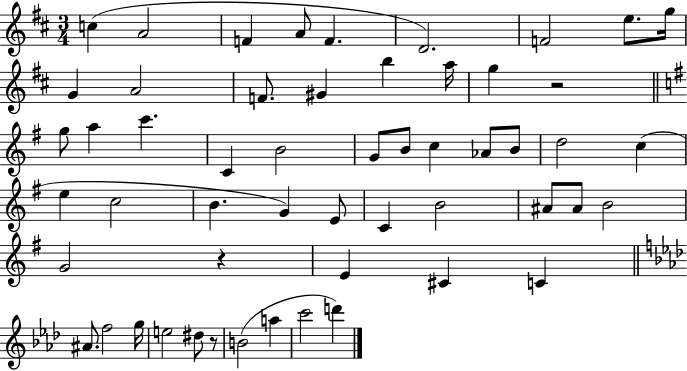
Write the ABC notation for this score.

X:1
T:
M:3/4
L:1/8
K:D
(=c2 A4 | =F2 A =F3 | D6) | =F4 e3/2 g/2 |
G2 A4 | =F3/2 ^G2 b2 a/2 | g2 z4 ||
K:G
g a2 c'3 | C2 B4 | G B c2 _A B | d4 (c2 |
e2 c4 | B3 G2) E | C2 B4 | ^A ^A B4 |
G4 z2 | E2 ^C2 =C2 ||
K:Ab
^A3/2 f4 g/2 | =e4 ^d z | (=B4 =a2 | c'4 =d'2) |]